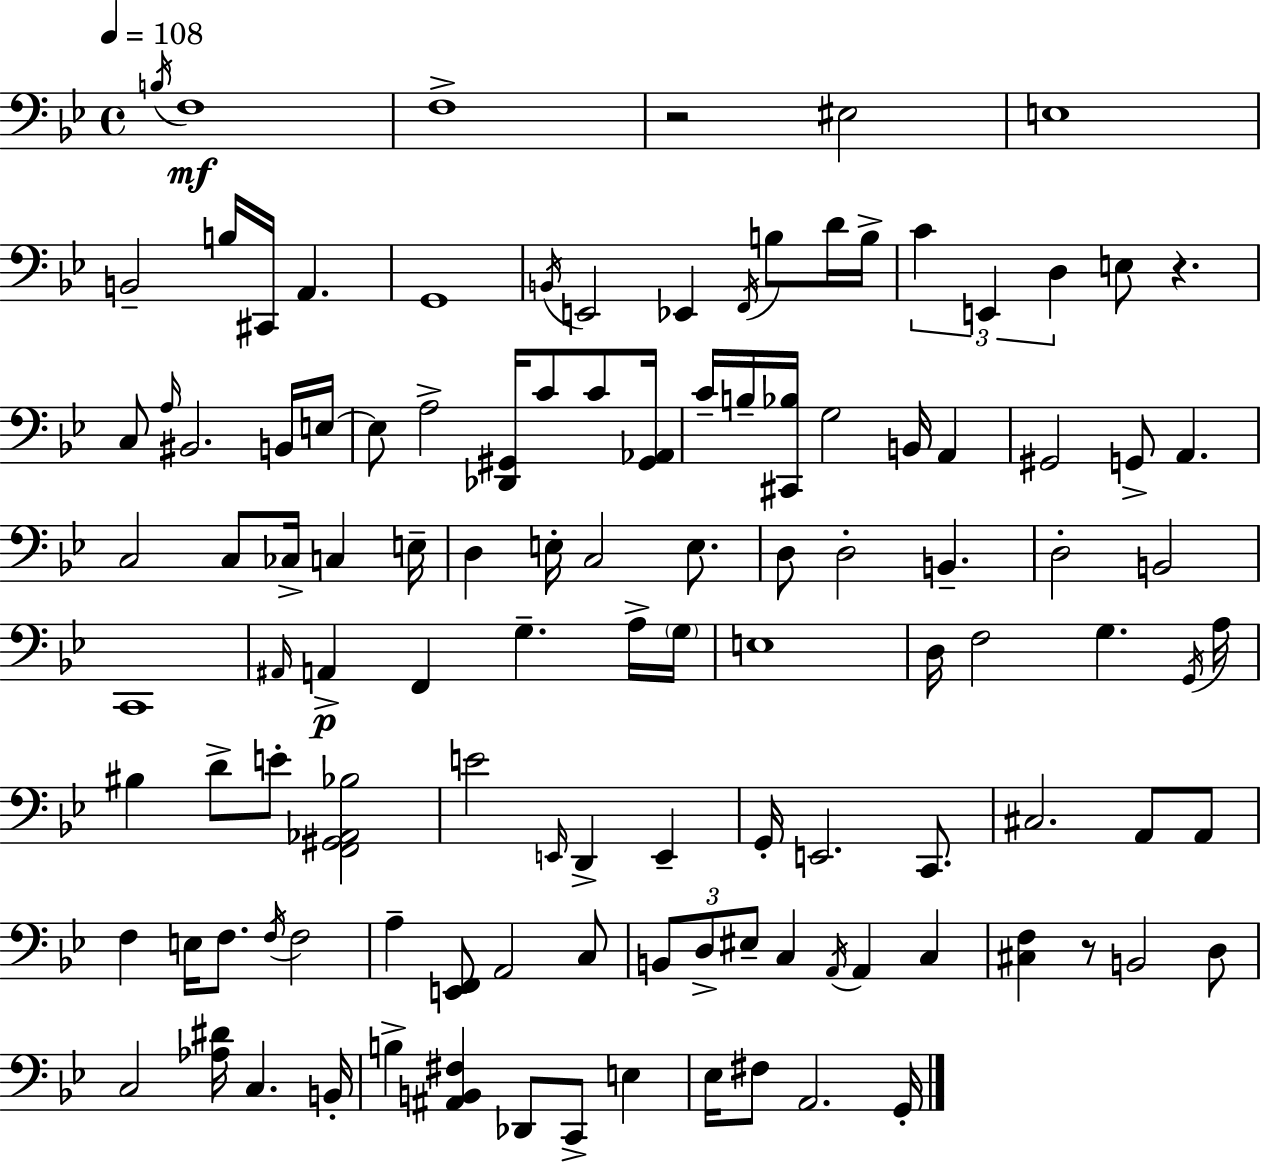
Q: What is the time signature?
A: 4/4